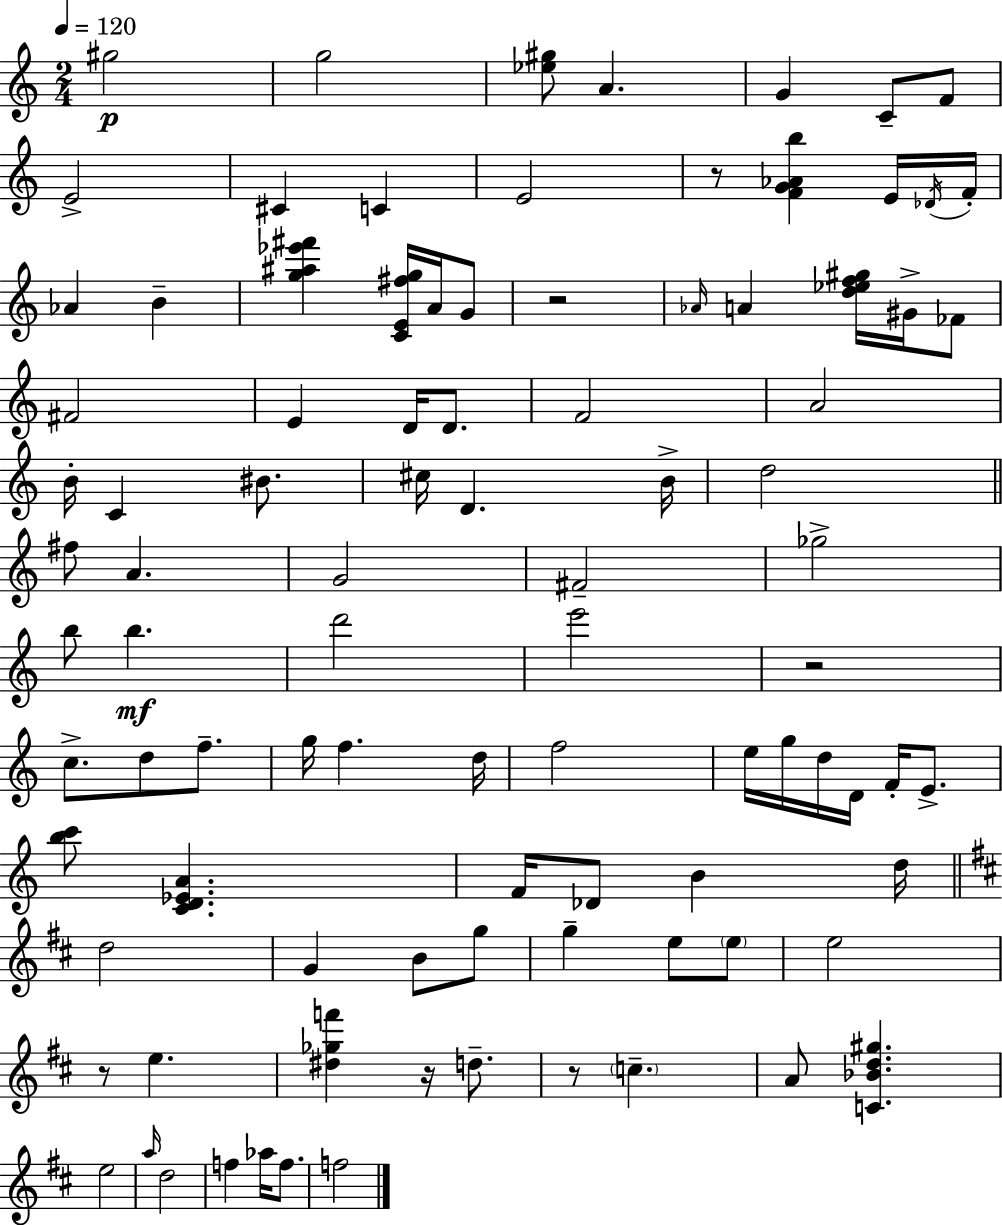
{
  \clef treble
  \numericTimeSignature
  \time 2/4
  \key c \major
  \tempo 4 = 120
  gis''2\p | g''2 | <ees'' gis''>8 a'4. | g'4 c'8-- f'8 | \break e'2-> | cis'4 c'4 | e'2 | r8 <f' g' aes' b''>4 e'16 \acciaccatura { des'16 } f'16-. | \break aes'4 b'4-- | <g'' ais'' ees''' fis'''>4 <c' e' fis'' g''>16 a'16 g'8 | r2 | \grace { aes'16 } a'4 <d'' ees'' f'' gis''>16 gis'16-> fes'8 | \break fis'2 | e'4 d'16 d'8. | f'2 | a'2 | \break b'16-. c'4 bis'8. | cis''16 d'4. b'16-> | d''2 | \bar "||" \break \key c \major fis''8 a'4. | g'2 | fis'2-- | ges''2-> | \break b''8 b''4.\mf | d'''2 | e'''2 | r2 | \break c''8.-> d''8 f''8.-- | g''16 f''4. d''16 | f''2 | e''16 g''16 d''16 d'16 f'16-. e'8.-> | \break <b'' c'''>8 <c' d' ees' a'>4. | f'16 des'8 b'4 d''16 | \bar "||" \break \key b \minor d''2 | g'4 b'8 g''8 | g''4-- e''8 \parenthesize e''8 | e''2 | \break r8 e''4. | <dis'' ges'' f'''>4 r16 d''8.-- | r8 \parenthesize c''4.-- | a'8 <c' bes' d'' gis''>4. | \break e''2 | \grace { a''16 } d''2 | f''4 aes''16 f''8. | f''2 | \break \bar "|."
}